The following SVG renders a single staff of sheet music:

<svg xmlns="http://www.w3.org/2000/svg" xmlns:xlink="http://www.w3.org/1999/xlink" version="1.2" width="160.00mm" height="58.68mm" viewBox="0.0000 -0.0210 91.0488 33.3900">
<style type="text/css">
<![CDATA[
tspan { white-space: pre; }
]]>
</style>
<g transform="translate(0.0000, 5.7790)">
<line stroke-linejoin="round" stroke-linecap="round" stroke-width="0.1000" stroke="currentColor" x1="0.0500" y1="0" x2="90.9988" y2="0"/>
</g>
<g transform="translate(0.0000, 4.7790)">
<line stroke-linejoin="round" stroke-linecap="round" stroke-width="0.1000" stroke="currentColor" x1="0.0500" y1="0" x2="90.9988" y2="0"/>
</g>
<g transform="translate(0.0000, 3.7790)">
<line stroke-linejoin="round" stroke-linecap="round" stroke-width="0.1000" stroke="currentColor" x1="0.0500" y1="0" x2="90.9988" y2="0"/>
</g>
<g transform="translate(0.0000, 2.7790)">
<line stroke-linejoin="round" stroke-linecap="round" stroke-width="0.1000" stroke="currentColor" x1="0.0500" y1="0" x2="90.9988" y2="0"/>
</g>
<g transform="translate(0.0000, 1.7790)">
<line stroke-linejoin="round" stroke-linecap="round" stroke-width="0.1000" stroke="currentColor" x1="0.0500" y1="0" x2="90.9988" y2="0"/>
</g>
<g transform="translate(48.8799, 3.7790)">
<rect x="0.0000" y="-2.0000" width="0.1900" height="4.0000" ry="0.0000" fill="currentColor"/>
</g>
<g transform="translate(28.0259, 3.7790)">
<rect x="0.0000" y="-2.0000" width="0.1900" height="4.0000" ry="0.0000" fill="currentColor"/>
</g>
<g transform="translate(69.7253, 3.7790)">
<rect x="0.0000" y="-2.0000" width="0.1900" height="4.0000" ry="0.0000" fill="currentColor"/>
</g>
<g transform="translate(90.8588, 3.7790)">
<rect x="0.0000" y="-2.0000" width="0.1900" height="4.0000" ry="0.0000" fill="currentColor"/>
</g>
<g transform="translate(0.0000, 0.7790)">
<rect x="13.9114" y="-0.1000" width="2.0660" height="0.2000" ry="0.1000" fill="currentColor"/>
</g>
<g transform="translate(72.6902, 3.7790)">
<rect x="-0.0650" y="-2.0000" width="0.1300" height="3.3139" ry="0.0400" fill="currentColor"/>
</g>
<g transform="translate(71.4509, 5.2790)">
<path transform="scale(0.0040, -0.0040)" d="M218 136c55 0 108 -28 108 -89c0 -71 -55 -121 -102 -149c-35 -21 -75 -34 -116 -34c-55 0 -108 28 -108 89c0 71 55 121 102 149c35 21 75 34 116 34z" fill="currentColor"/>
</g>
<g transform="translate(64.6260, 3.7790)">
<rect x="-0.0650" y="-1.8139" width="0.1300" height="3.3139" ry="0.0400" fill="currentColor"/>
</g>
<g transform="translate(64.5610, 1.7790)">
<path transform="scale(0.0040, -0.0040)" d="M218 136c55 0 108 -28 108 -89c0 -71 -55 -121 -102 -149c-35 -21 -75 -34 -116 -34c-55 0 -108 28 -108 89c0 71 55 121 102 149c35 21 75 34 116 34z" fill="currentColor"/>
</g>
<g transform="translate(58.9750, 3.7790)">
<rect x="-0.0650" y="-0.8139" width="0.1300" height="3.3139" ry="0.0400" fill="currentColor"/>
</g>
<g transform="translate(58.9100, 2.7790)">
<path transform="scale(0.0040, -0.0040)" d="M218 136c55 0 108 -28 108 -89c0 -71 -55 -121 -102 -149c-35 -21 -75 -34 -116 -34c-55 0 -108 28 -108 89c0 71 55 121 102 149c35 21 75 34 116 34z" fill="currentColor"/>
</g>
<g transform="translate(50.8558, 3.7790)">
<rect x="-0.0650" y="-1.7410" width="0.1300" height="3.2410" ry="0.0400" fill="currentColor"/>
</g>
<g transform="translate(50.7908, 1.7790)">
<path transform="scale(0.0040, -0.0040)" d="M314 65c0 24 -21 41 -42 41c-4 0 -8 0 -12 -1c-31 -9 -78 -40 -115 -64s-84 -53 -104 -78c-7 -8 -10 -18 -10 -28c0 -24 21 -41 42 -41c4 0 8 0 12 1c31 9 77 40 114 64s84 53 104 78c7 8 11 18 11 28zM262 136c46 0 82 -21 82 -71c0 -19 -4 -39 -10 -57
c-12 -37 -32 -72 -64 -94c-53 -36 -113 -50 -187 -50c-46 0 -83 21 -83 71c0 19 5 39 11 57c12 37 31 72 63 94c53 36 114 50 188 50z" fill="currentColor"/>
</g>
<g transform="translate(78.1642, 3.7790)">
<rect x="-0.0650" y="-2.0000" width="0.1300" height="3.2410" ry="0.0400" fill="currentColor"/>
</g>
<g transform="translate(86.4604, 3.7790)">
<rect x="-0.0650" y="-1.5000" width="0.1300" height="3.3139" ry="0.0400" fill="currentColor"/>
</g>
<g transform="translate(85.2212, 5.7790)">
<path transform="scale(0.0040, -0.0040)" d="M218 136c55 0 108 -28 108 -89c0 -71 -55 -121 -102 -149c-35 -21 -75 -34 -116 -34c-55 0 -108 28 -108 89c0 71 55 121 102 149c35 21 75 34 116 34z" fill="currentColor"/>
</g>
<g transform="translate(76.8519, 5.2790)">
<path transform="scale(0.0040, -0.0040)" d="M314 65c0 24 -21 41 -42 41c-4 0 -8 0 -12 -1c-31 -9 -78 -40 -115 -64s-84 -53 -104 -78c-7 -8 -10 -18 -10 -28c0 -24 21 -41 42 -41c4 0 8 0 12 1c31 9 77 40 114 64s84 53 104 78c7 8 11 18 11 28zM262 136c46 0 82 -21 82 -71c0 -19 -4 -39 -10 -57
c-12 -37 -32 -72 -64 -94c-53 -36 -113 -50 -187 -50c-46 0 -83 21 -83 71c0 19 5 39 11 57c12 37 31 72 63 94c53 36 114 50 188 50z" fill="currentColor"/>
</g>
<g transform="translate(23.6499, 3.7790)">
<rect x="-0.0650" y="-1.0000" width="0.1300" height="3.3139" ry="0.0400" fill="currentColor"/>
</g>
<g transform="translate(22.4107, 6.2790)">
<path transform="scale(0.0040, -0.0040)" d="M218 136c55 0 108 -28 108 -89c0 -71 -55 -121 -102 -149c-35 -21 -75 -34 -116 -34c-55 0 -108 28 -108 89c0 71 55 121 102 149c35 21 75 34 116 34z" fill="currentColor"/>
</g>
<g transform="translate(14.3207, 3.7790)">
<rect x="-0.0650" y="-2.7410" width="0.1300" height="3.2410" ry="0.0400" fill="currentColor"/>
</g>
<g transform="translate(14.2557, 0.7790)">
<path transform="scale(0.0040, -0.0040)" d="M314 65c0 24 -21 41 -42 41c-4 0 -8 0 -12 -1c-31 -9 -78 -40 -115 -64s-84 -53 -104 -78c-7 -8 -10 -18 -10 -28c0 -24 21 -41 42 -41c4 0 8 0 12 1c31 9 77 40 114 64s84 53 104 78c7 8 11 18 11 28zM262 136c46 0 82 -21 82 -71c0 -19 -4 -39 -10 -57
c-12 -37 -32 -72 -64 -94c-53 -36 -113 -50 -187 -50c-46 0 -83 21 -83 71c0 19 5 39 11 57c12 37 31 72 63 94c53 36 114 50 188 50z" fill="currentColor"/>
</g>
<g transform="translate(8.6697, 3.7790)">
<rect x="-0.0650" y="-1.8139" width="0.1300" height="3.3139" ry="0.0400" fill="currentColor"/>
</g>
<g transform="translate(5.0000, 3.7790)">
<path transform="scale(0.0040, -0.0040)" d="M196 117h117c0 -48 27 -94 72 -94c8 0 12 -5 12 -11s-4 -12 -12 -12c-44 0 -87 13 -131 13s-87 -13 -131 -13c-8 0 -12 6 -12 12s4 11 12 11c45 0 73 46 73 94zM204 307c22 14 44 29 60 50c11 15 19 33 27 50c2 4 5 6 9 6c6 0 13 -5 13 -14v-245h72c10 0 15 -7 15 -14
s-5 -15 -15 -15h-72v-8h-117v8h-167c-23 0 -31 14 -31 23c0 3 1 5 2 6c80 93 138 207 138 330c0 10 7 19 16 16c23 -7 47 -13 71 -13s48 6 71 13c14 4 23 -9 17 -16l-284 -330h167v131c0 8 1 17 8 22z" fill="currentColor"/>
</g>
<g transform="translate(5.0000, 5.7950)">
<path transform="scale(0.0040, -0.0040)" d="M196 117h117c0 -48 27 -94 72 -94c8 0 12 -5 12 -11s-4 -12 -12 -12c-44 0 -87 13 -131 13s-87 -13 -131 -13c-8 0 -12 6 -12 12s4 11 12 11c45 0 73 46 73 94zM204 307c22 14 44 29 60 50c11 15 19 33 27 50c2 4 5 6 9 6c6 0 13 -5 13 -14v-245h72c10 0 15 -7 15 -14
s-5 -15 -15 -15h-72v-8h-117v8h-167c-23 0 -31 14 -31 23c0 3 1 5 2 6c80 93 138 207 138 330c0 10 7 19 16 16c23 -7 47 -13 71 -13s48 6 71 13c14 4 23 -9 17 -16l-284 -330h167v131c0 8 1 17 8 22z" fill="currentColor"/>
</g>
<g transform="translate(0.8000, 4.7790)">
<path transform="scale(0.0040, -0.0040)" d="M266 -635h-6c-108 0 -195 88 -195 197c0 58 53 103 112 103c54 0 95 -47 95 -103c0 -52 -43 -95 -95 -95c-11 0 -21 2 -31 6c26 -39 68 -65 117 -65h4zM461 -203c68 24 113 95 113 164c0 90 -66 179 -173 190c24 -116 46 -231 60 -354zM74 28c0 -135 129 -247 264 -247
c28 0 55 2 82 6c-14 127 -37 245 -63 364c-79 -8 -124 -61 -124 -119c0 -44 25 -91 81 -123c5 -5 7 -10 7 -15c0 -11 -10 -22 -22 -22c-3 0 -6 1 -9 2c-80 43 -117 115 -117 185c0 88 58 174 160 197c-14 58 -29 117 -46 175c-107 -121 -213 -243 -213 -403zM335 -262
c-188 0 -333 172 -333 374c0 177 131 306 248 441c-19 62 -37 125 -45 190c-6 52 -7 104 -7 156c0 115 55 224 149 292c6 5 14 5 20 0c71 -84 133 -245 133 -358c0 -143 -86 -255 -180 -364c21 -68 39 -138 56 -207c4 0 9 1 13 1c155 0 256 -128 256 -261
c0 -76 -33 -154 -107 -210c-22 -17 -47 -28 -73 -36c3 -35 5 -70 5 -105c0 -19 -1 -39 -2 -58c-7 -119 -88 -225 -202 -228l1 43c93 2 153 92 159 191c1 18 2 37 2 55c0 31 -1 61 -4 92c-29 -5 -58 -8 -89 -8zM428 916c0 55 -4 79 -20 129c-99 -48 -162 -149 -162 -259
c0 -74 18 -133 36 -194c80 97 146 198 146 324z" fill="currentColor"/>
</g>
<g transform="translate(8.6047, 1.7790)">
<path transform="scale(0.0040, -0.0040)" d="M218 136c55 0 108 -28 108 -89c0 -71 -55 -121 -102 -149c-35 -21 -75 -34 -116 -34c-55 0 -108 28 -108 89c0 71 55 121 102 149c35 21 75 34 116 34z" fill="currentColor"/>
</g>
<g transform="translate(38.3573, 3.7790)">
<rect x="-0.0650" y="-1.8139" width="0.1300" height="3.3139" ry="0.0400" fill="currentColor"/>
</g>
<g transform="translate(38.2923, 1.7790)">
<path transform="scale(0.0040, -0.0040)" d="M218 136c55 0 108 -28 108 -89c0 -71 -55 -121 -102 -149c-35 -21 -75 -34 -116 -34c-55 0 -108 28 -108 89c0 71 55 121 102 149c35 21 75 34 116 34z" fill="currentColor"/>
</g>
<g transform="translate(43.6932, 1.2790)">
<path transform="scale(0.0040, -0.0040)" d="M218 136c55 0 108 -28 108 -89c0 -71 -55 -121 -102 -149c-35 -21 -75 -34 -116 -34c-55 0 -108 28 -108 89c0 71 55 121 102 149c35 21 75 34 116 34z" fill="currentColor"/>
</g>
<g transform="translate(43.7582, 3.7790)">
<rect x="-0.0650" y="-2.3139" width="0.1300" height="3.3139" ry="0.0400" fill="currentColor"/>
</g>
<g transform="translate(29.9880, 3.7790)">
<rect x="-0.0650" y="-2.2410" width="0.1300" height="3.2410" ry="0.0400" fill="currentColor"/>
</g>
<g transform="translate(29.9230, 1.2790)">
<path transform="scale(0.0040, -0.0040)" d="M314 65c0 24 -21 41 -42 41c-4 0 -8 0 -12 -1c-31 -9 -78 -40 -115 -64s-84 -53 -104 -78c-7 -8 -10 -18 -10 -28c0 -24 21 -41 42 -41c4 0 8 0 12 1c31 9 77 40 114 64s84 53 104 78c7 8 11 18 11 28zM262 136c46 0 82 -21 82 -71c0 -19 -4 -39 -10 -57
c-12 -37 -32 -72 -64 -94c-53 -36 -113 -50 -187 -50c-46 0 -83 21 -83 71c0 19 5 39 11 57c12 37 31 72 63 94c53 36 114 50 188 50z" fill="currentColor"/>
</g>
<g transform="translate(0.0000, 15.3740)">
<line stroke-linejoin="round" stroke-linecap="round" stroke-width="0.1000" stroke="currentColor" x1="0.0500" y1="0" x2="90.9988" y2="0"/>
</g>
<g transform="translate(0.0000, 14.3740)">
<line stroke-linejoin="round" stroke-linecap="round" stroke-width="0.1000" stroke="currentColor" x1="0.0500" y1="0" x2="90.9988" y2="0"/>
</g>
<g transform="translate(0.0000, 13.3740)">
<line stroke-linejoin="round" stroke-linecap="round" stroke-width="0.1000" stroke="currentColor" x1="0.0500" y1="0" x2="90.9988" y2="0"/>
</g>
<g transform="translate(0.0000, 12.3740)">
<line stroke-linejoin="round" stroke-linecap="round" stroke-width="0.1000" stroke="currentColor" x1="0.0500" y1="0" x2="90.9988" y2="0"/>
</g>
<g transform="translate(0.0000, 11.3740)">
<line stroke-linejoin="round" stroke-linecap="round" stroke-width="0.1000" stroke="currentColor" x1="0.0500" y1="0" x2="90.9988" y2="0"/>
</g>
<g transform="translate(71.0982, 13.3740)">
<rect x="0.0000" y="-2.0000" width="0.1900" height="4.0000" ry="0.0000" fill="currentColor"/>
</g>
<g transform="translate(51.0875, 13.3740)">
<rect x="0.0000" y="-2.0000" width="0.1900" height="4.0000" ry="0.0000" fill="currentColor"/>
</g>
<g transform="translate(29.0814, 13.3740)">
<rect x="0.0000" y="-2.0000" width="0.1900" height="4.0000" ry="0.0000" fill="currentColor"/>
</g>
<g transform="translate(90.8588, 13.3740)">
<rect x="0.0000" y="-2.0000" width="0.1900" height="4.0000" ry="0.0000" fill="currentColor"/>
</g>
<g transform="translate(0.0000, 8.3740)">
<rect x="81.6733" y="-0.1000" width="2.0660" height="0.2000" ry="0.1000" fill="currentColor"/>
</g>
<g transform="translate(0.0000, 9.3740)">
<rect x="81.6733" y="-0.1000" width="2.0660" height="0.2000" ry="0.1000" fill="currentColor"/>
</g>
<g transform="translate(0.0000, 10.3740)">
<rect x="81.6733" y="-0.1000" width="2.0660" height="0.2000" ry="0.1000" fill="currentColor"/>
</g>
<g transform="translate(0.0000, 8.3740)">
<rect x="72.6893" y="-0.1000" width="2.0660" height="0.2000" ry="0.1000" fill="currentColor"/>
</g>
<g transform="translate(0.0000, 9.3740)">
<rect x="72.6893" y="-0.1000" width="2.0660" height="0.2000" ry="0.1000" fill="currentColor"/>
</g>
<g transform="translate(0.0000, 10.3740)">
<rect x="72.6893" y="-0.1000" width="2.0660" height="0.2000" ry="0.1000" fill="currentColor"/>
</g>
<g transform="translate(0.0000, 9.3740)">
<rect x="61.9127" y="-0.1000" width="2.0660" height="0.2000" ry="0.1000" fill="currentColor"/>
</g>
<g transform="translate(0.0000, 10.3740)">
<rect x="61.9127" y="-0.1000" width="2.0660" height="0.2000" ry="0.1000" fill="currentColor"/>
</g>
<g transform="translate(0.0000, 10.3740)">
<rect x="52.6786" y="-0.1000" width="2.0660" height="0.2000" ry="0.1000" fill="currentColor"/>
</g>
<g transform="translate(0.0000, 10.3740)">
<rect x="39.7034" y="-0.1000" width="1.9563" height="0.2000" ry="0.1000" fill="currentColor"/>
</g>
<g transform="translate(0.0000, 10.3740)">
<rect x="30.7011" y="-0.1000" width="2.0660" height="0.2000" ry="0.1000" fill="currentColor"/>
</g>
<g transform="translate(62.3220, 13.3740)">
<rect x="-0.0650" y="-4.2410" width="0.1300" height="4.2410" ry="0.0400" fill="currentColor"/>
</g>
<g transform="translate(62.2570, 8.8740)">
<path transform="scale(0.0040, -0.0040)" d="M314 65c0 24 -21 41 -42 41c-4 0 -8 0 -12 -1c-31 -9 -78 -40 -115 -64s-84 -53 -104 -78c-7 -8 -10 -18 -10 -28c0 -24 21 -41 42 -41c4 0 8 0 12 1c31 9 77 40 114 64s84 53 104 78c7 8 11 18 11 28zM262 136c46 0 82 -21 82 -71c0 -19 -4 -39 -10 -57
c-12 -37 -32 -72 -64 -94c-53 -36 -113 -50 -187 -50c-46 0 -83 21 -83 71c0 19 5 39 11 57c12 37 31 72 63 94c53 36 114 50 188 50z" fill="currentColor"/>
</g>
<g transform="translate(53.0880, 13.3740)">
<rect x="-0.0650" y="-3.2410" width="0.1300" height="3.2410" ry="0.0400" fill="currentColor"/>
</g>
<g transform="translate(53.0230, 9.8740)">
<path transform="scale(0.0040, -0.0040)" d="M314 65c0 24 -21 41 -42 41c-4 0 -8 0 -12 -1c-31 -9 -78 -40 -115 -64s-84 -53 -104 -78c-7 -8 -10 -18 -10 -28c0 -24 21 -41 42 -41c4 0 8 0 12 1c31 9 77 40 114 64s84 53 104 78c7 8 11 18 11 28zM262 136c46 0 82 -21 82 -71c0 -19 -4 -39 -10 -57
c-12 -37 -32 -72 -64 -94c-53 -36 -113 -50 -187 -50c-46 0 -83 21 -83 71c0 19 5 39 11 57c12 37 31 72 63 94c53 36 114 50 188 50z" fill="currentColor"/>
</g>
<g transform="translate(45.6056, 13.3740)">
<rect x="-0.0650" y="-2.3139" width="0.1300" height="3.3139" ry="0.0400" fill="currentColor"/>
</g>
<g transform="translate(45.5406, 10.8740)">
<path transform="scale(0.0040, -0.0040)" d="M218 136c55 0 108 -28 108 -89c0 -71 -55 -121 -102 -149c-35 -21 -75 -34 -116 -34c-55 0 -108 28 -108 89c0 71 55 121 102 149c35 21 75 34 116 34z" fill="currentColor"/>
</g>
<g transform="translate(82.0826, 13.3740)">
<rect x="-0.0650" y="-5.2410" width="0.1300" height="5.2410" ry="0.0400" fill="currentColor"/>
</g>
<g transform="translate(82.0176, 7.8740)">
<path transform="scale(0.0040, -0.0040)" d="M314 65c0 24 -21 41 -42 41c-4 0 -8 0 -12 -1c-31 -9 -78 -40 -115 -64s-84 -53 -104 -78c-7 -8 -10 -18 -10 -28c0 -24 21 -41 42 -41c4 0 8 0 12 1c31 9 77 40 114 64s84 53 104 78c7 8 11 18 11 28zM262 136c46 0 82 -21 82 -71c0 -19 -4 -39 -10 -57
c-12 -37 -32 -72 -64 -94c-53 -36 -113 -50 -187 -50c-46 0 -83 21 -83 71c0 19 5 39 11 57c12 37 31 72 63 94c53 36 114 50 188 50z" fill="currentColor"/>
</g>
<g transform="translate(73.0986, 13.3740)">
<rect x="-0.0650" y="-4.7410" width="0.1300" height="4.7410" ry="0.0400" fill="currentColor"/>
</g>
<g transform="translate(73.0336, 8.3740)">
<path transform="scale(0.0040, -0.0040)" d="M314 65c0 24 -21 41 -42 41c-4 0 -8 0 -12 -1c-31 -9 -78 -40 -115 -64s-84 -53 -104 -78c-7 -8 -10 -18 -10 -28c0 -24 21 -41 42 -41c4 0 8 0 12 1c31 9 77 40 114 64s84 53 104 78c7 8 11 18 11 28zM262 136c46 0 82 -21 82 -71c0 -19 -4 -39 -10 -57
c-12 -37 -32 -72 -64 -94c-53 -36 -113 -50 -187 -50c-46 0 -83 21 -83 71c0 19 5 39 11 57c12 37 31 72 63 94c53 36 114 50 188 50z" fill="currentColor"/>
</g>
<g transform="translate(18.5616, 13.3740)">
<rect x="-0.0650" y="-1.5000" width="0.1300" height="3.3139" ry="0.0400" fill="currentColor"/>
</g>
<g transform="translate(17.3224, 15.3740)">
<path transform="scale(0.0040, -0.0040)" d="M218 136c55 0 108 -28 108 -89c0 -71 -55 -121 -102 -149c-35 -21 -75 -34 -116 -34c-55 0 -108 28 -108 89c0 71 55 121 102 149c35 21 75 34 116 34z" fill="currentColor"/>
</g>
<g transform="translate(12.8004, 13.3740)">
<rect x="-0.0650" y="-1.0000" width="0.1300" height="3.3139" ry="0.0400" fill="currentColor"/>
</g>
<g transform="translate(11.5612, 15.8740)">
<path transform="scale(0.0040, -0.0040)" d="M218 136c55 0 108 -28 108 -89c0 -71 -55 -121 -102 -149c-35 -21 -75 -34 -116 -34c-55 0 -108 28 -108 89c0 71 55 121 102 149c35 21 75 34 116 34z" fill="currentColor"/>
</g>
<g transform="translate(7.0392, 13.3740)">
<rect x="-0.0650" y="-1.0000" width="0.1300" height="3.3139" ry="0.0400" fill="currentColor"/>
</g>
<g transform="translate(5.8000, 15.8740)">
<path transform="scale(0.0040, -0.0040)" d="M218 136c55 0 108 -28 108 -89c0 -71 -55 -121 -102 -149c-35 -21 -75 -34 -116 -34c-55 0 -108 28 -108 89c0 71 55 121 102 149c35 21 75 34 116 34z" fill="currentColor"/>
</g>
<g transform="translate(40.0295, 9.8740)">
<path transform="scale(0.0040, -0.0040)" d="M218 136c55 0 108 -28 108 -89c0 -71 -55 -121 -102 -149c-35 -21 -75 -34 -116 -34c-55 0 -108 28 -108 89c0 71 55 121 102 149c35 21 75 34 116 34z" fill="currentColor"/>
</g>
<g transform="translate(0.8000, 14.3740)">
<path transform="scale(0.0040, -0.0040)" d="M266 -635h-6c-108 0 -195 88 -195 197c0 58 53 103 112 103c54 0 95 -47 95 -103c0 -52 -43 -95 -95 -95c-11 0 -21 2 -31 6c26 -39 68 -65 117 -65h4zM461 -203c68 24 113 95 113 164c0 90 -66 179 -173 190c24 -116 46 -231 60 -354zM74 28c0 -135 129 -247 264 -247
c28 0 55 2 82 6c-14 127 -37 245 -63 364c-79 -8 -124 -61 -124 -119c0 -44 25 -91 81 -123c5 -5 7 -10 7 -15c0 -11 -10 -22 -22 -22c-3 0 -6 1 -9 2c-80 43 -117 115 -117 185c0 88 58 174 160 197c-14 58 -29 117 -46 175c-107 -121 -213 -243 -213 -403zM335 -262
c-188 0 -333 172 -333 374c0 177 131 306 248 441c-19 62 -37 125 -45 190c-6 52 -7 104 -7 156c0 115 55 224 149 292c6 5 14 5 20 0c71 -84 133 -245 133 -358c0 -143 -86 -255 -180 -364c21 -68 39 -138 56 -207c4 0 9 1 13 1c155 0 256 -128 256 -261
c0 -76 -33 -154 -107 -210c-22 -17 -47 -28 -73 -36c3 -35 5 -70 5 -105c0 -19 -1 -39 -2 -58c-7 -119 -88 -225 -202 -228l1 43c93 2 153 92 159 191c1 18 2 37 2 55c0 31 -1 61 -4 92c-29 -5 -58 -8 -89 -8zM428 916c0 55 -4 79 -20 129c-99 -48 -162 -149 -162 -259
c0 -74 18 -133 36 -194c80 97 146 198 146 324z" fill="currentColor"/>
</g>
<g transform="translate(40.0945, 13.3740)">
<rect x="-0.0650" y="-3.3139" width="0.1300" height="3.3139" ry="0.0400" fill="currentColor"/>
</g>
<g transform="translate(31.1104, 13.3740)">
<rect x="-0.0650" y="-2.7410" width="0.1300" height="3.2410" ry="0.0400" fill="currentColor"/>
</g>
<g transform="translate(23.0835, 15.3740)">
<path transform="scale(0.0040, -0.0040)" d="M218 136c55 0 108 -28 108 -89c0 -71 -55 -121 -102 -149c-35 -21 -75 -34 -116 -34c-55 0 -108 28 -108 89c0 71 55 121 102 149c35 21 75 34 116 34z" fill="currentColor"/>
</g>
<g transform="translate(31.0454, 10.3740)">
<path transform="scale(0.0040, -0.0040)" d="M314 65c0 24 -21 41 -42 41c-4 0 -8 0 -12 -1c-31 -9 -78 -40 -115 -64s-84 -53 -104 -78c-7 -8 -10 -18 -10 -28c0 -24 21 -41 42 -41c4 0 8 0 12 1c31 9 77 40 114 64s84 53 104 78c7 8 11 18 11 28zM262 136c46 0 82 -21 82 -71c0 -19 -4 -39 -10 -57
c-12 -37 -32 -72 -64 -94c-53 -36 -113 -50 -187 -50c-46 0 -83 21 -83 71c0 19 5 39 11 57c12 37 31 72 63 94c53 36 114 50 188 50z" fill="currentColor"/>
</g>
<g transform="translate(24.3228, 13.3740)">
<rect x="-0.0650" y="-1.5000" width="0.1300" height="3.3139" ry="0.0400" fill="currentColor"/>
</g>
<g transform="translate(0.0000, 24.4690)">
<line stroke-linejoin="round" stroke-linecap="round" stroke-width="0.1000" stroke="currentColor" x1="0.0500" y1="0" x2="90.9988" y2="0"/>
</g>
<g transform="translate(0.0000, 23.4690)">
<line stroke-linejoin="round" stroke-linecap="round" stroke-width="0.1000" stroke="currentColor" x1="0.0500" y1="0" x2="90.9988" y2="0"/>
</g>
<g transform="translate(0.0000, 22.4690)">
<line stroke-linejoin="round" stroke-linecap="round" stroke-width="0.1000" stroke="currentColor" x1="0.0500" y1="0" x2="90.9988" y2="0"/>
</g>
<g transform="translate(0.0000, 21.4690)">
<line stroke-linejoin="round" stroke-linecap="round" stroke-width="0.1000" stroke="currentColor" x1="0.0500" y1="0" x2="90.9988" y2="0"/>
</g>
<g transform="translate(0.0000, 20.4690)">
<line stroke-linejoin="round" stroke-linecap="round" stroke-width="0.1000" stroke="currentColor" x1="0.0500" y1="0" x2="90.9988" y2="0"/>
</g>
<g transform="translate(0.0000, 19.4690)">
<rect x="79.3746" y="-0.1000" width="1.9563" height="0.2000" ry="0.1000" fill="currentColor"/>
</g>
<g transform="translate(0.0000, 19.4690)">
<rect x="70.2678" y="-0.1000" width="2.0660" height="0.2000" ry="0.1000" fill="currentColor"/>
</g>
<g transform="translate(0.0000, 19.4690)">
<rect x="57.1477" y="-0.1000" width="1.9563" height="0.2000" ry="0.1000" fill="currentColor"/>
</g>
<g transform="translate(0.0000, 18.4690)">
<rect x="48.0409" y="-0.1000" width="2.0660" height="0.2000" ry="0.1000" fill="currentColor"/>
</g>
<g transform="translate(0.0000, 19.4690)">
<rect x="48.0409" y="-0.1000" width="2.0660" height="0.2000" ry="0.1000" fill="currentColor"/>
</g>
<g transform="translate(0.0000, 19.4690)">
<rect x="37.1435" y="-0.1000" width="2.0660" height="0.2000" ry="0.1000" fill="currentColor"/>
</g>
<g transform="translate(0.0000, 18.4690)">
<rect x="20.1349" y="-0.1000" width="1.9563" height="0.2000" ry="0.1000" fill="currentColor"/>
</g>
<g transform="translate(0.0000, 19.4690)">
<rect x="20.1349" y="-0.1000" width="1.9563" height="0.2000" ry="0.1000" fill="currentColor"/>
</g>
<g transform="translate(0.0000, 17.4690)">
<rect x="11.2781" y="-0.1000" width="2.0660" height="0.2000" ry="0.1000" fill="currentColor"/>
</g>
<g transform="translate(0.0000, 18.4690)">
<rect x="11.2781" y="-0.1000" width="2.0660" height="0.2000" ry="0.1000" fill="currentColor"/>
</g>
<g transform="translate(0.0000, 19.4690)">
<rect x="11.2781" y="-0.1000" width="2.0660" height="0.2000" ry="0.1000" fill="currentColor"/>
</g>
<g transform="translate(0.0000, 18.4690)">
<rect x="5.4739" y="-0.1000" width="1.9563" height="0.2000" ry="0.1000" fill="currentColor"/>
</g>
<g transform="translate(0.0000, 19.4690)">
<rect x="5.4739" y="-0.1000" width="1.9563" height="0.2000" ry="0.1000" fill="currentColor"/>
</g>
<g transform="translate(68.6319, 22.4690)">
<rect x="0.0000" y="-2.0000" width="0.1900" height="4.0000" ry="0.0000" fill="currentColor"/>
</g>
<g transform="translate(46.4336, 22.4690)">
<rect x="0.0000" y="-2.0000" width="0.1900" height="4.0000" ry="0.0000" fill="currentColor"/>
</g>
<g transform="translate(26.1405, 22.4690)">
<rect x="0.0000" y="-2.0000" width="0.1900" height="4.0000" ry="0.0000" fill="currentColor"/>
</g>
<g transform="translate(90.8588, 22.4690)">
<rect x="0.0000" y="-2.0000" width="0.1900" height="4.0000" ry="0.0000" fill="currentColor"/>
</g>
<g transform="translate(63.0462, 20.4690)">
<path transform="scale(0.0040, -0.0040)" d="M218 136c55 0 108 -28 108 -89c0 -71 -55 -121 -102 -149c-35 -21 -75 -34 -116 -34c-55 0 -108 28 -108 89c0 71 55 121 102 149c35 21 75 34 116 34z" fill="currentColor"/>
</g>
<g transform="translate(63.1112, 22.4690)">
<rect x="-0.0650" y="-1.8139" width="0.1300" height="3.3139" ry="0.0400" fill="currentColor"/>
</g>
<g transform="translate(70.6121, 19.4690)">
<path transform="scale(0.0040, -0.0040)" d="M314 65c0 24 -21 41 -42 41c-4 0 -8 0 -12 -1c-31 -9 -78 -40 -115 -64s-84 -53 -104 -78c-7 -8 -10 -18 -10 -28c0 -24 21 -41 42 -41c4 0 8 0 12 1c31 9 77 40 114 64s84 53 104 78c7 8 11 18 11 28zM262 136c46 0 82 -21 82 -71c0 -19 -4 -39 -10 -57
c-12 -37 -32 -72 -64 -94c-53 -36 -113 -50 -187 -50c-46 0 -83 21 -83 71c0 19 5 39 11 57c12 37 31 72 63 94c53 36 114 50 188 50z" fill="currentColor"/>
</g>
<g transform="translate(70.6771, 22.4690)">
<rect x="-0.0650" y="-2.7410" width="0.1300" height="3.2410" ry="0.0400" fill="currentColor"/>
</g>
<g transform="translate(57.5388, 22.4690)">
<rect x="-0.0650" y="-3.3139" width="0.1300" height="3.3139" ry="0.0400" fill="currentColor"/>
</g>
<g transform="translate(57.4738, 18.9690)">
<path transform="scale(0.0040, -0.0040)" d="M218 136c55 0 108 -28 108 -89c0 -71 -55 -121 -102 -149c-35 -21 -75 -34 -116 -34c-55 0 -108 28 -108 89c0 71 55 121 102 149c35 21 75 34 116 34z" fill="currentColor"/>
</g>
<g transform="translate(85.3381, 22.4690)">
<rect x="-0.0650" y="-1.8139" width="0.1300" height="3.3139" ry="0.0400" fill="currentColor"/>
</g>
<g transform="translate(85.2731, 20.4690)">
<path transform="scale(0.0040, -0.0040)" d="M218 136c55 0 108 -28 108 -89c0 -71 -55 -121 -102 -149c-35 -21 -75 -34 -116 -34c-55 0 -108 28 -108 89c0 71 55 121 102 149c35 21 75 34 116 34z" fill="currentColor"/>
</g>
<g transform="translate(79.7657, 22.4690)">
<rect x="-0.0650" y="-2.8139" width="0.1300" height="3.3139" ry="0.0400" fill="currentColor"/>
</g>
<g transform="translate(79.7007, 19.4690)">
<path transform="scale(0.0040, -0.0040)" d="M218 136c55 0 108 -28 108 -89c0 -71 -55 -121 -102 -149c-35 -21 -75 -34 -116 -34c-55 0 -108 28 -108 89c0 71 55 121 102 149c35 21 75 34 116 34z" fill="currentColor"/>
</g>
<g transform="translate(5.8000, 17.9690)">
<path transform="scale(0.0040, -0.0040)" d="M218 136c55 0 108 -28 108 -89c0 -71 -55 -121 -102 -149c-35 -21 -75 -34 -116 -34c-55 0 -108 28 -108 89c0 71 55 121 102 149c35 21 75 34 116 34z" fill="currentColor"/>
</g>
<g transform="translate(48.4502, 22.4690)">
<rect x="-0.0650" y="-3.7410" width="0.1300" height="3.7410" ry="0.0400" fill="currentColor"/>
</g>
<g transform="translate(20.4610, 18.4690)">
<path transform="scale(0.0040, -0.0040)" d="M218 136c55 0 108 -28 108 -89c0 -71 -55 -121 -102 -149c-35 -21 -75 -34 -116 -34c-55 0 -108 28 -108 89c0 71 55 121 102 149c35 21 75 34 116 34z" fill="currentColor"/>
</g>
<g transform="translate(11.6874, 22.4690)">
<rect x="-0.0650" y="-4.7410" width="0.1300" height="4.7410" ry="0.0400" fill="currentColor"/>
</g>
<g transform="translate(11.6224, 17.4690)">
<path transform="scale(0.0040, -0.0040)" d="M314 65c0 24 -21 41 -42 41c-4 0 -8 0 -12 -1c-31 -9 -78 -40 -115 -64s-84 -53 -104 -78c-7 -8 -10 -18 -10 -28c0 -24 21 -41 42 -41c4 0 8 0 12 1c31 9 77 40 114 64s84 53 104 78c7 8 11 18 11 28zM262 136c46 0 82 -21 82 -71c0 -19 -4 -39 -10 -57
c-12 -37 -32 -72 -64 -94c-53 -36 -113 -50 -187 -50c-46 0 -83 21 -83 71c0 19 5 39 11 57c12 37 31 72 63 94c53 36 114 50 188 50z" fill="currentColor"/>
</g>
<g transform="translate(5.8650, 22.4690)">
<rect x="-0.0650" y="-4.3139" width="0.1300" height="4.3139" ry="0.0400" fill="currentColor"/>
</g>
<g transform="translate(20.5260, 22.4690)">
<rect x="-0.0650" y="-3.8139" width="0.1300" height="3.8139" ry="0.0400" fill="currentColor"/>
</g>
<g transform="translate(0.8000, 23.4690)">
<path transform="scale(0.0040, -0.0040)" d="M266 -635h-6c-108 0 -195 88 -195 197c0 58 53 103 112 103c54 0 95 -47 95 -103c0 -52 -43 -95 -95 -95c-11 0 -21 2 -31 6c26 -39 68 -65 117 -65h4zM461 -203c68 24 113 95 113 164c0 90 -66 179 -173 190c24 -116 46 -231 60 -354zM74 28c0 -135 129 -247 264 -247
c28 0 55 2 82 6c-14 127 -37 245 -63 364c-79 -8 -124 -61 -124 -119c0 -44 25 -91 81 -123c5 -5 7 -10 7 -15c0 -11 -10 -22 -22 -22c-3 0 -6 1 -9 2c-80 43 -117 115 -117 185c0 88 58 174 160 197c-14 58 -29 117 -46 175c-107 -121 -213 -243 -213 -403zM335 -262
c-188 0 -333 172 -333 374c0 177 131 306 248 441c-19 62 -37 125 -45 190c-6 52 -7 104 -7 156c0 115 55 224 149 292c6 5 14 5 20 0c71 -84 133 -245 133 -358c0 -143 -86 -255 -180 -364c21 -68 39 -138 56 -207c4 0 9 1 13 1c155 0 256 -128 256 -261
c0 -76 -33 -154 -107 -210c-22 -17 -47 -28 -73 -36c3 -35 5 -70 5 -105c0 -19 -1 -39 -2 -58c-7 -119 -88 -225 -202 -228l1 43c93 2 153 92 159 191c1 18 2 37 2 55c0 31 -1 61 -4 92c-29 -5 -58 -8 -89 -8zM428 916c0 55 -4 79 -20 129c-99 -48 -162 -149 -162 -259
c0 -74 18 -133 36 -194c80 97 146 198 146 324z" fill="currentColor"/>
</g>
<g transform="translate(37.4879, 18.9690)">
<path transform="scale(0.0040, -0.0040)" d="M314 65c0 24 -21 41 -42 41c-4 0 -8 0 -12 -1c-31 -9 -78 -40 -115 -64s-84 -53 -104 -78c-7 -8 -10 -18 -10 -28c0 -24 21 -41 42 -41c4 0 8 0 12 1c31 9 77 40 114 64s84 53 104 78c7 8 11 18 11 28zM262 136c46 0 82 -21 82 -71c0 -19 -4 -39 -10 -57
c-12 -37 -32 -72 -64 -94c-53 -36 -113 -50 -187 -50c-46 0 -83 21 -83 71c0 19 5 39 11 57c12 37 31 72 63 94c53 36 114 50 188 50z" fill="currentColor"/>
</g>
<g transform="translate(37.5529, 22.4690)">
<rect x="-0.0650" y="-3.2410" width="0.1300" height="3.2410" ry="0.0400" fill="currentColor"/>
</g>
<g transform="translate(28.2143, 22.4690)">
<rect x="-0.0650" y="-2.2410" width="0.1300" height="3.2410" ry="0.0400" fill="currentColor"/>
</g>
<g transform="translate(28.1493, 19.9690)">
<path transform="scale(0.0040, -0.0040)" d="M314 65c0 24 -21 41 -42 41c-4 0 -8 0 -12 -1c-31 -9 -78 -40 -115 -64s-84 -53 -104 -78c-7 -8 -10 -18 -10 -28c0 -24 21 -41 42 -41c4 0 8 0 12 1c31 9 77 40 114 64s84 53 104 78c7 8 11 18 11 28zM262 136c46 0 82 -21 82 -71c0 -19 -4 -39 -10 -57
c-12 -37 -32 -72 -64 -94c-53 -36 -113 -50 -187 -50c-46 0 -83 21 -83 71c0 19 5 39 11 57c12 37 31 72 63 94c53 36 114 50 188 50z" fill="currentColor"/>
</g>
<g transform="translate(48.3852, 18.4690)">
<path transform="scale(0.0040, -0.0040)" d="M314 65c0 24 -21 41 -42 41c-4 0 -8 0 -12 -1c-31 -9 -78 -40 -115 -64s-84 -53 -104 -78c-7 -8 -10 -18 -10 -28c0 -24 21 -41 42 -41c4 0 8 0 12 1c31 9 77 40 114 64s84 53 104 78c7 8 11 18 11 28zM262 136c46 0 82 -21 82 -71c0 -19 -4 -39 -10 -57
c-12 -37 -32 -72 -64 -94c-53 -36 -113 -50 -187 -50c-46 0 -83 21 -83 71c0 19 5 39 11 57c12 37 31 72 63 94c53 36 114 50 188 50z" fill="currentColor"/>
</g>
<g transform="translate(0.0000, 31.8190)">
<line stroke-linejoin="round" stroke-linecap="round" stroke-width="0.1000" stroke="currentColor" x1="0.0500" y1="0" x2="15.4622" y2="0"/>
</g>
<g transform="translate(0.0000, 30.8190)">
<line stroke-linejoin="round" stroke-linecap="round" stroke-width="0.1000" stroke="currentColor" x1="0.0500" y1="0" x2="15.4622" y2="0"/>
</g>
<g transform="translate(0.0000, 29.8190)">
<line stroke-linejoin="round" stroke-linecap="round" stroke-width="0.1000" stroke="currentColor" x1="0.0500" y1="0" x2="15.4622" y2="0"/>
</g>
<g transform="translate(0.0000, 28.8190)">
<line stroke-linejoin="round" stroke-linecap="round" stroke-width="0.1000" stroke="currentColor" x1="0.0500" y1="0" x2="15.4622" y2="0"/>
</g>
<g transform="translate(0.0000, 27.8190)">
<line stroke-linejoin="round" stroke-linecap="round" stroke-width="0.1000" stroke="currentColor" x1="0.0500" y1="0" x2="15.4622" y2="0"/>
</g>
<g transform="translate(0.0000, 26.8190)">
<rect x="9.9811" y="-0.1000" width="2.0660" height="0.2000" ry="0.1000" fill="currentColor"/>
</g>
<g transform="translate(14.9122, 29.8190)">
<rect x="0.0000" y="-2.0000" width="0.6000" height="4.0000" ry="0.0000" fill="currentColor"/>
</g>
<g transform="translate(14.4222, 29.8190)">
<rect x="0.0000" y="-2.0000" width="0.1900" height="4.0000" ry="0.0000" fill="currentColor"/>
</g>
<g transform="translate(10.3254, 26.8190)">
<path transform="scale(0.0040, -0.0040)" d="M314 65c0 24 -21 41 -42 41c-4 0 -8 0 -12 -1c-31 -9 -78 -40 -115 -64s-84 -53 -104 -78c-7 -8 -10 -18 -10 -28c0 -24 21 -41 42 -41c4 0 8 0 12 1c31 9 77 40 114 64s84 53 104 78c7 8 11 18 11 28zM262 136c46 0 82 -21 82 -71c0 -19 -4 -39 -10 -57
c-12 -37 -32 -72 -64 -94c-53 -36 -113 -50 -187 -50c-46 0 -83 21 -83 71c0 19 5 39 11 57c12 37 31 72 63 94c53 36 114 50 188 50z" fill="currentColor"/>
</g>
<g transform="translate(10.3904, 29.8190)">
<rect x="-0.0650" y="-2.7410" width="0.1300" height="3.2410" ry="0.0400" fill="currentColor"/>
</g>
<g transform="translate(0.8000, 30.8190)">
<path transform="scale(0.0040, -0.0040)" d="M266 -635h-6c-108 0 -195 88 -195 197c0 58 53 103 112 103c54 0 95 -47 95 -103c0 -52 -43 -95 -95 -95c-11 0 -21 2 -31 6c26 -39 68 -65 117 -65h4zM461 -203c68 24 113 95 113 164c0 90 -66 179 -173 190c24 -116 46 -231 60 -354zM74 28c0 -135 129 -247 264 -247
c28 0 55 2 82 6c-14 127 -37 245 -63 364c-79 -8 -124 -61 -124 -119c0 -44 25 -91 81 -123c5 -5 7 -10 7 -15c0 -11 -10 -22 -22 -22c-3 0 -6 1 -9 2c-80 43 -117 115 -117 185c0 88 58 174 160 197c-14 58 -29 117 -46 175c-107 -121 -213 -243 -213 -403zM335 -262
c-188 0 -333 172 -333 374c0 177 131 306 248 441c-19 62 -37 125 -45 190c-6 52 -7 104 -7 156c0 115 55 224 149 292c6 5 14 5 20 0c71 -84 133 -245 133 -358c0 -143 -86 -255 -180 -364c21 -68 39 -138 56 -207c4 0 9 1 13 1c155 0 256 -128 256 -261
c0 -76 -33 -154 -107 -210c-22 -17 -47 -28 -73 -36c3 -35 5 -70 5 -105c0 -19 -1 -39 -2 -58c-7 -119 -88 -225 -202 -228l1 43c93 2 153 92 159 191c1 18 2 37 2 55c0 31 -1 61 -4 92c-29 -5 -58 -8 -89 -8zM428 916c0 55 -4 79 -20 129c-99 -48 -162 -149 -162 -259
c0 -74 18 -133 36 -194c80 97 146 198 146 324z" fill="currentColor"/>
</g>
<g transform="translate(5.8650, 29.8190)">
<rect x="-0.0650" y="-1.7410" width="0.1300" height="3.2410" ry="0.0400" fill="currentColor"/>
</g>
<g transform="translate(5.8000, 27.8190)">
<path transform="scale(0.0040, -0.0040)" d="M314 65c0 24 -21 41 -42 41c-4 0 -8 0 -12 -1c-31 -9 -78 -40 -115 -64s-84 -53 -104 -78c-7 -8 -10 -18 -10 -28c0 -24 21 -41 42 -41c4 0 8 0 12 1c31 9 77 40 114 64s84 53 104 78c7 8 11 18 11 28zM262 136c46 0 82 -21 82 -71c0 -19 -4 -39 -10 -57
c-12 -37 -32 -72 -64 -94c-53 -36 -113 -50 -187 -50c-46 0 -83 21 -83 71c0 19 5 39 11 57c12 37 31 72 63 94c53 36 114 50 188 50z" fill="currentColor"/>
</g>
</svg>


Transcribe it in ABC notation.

X:1
T:
M:4/4
L:1/8
K:C
f2 a4 D2 | g4 f2 g2 | f4 d2 f2 | F2 F4 E2 |
D2 D2 E2 E2 | a4 b2 g2 | b4 d'4 | e'4 f'4 |
d'2 e'4 c'2 | g4 b4 | c'4 b2 f2 | a4 a2 f2 |
f4 a4 |]